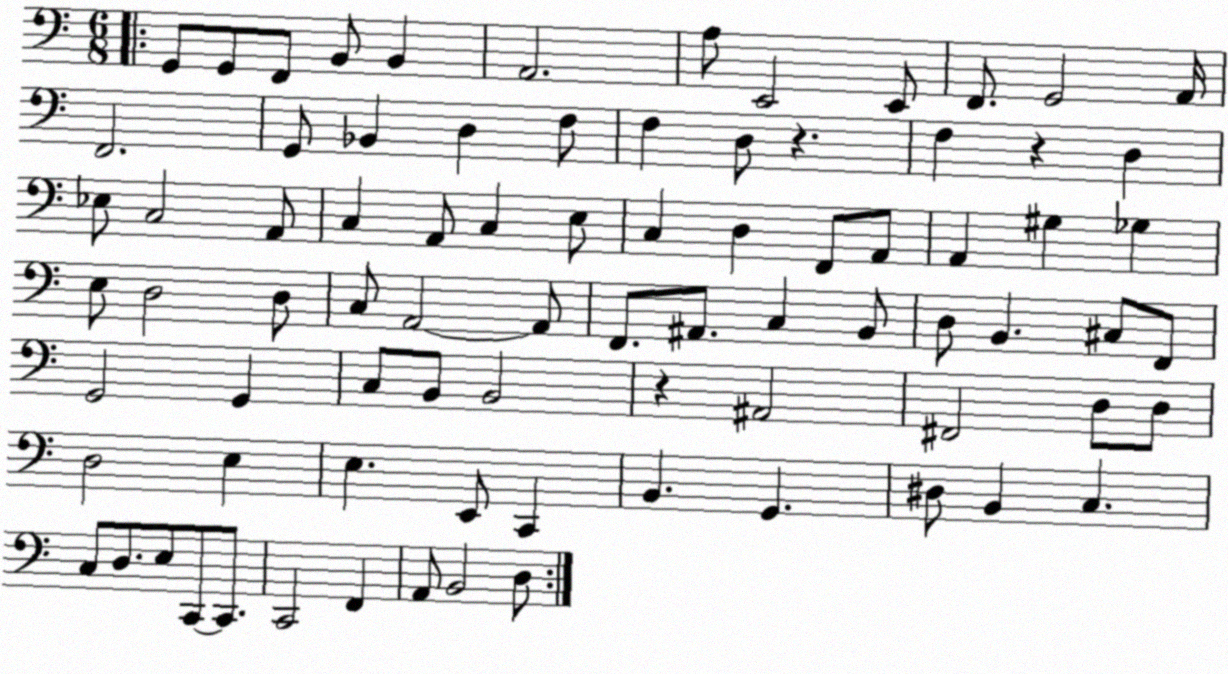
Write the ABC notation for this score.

X:1
T:
M:6/8
L:1/8
K:C clef=bass
|: G,, G,, F,, B,, B,,2 | A,,6 | A, E,,4 E,, | F,,3/2 G,,4 A,,/2 |
F,,6 | G,, _B,,2 D,2 F, | F,2 D, z3 | F,2 z2 D,2 |
_E, C,4 A,, | C,2 A,, C,2 E, | C,2 D,2 F,, A,, | A,,2 ^G,2 _G,2 |
E, D,4 D, | C, A,,4- A,, | F,,3/2 ^A,,3/2 C,2 B,, | D, B,,3 ^C, F,, |
G,,4 G,,2 | C, B,, B,,4 | z2 ^A,,4 | ^F,,4 D, D, |
D,4 E,2 | E,3 E,, C,,2 | B,,3 G,,3 | ^D, B,,2 C,3 |
C, D,3/2 E, C,,- C,,3/2 | C,,4 F,,2 | A,, B,,4 D, :|